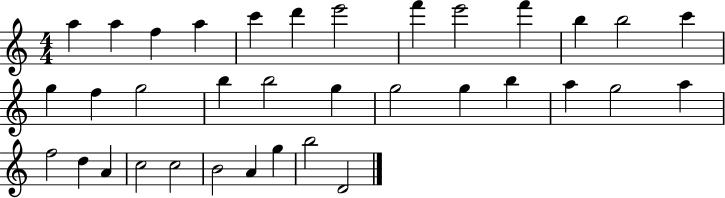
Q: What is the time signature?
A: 4/4